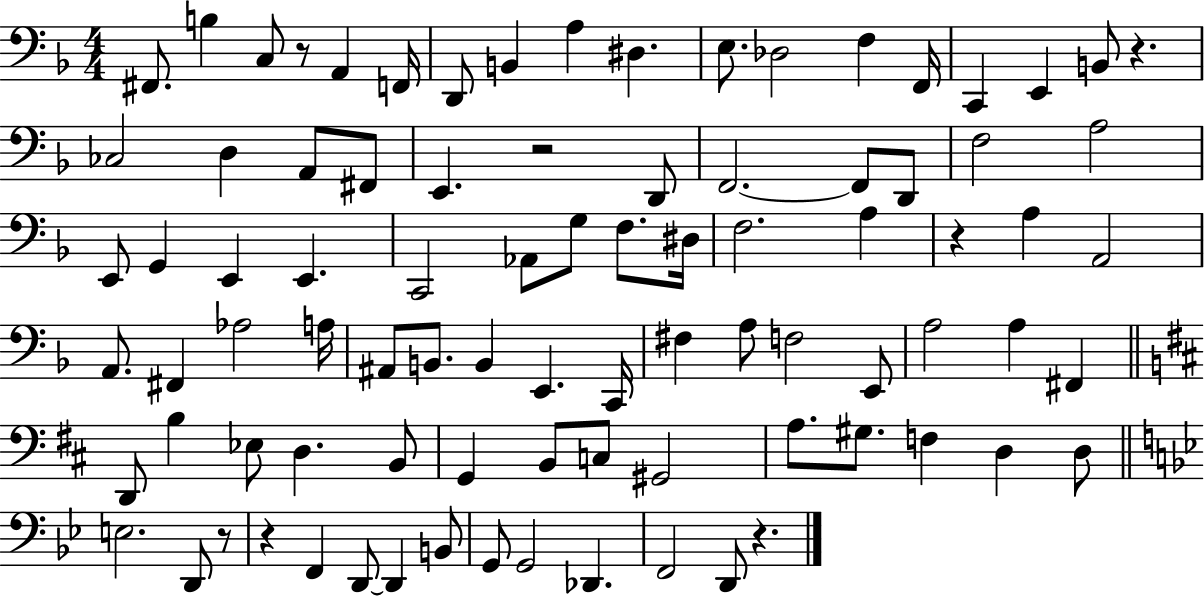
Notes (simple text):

F#2/e. B3/q C3/e R/e A2/q F2/s D2/e B2/q A3/q D#3/q. E3/e. Db3/h F3/q F2/s C2/q E2/q B2/e R/q. Cb3/h D3/q A2/e F#2/e E2/q. R/h D2/e F2/h. F2/e D2/e F3/h A3/h E2/e G2/q E2/q E2/q. C2/h Ab2/e G3/e F3/e. D#3/s F3/h. A3/q R/q A3/q A2/h A2/e. F#2/q Ab3/h A3/s A#2/e B2/e. B2/q E2/q. C2/s F#3/q A3/e F3/h E2/e A3/h A3/q F#2/q D2/e B3/q Eb3/e D3/q. B2/e G2/q B2/e C3/e G#2/h A3/e. G#3/e. F3/q D3/q D3/e E3/h. D2/e R/e R/q F2/q D2/e D2/q B2/e G2/e G2/h Db2/q. F2/h D2/e R/q.